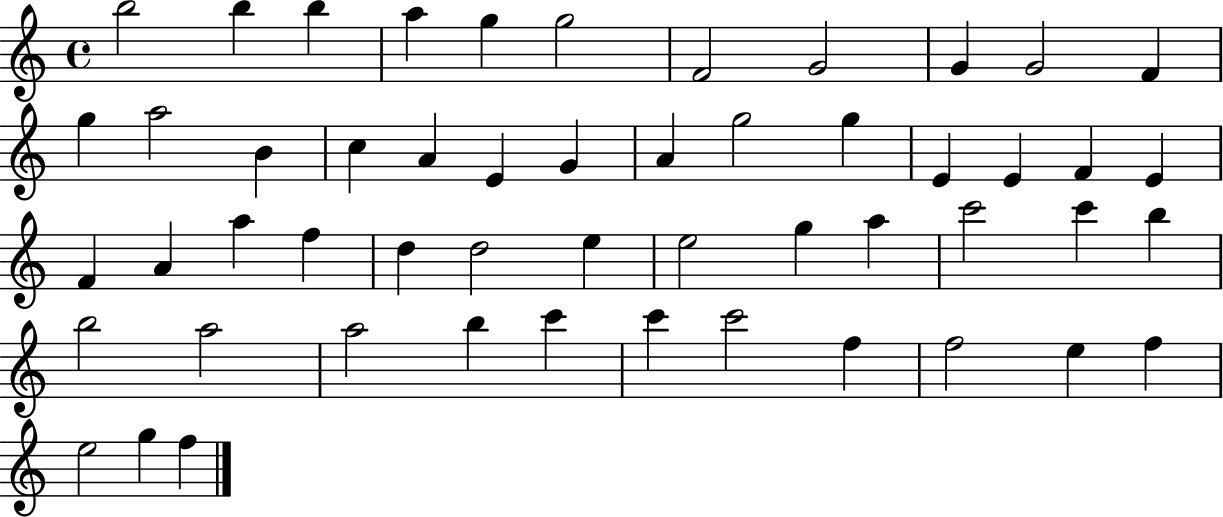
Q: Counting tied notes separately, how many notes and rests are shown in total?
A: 52